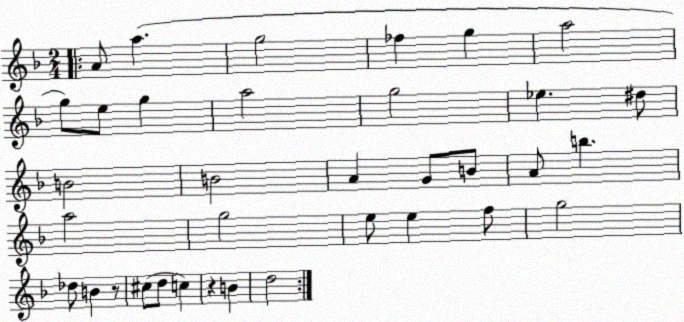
X:1
T:
M:2/4
L:1/8
K:F
|: A (a3 | g4 | _f2 g2 | a4 |
g) e g2 | a4 | g4 | _e3 ^d |
=B4 | =B4 | A2 G =B | A =b3 |
a4 | g4 | e e2 f | g4 |
_d =B2 z | (^c d =c2) | z2 =B2 | d4 :|